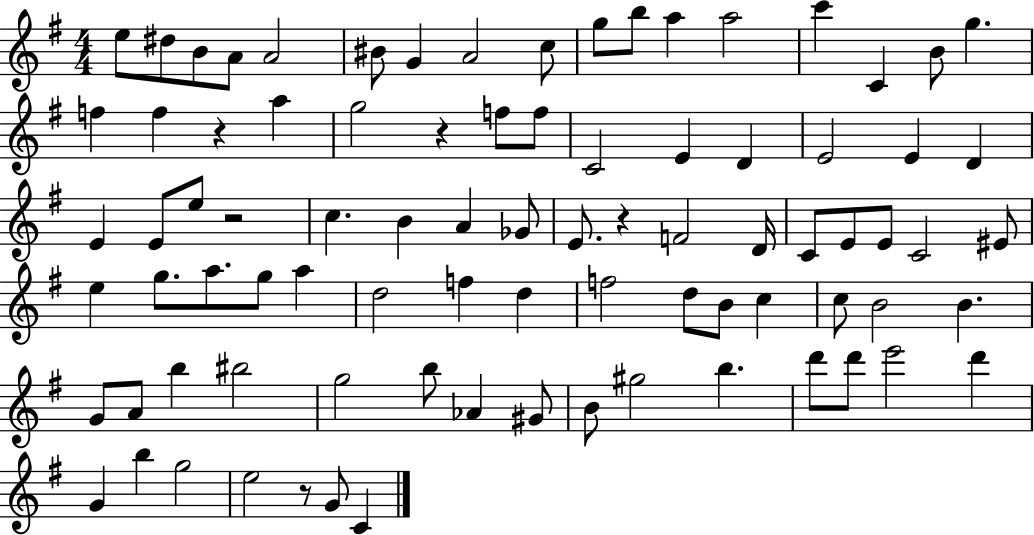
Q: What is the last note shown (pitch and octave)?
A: C4